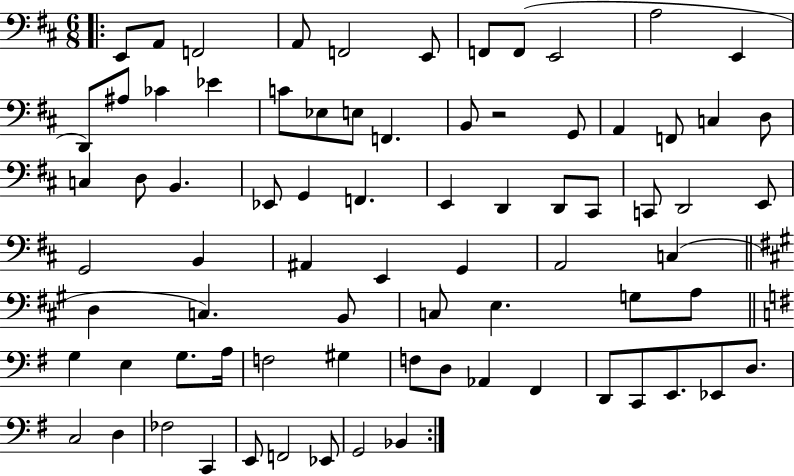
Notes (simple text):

E2/e A2/e F2/h A2/e F2/h E2/e F2/e F2/e E2/h A3/h E2/q D2/e A#3/e Cb4/q Eb4/q C4/e Eb3/e E3/e F2/q. B2/e R/h G2/e A2/q F2/e C3/q D3/e C3/q D3/e B2/q. Eb2/e G2/q F2/q. E2/q D2/q D2/e C#2/e C2/e D2/h E2/e G2/h B2/q A#2/q E2/q G2/q A2/h C3/q D3/q C3/q. B2/e C3/e E3/q. G3/e A3/e G3/q E3/q G3/e. A3/s F3/h G#3/q F3/e D3/e Ab2/q F#2/q D2/e C2/e E2/e. Eb2/e D3/e. C3/h D3/q Fb3/h C2/q E2/e F2/h Eb2/e G2/h Bb2/q